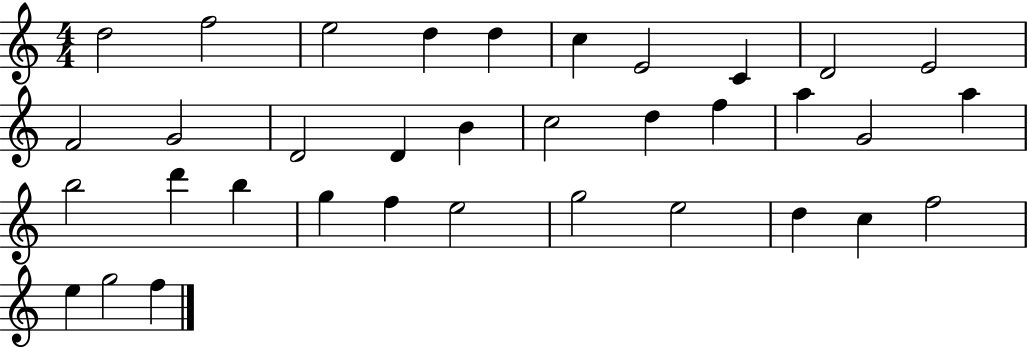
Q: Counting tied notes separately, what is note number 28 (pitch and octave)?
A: G5